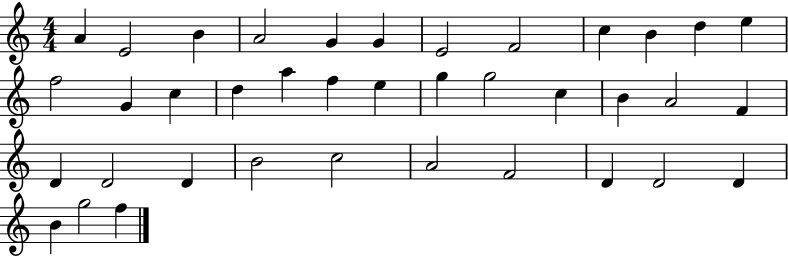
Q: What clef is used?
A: treble